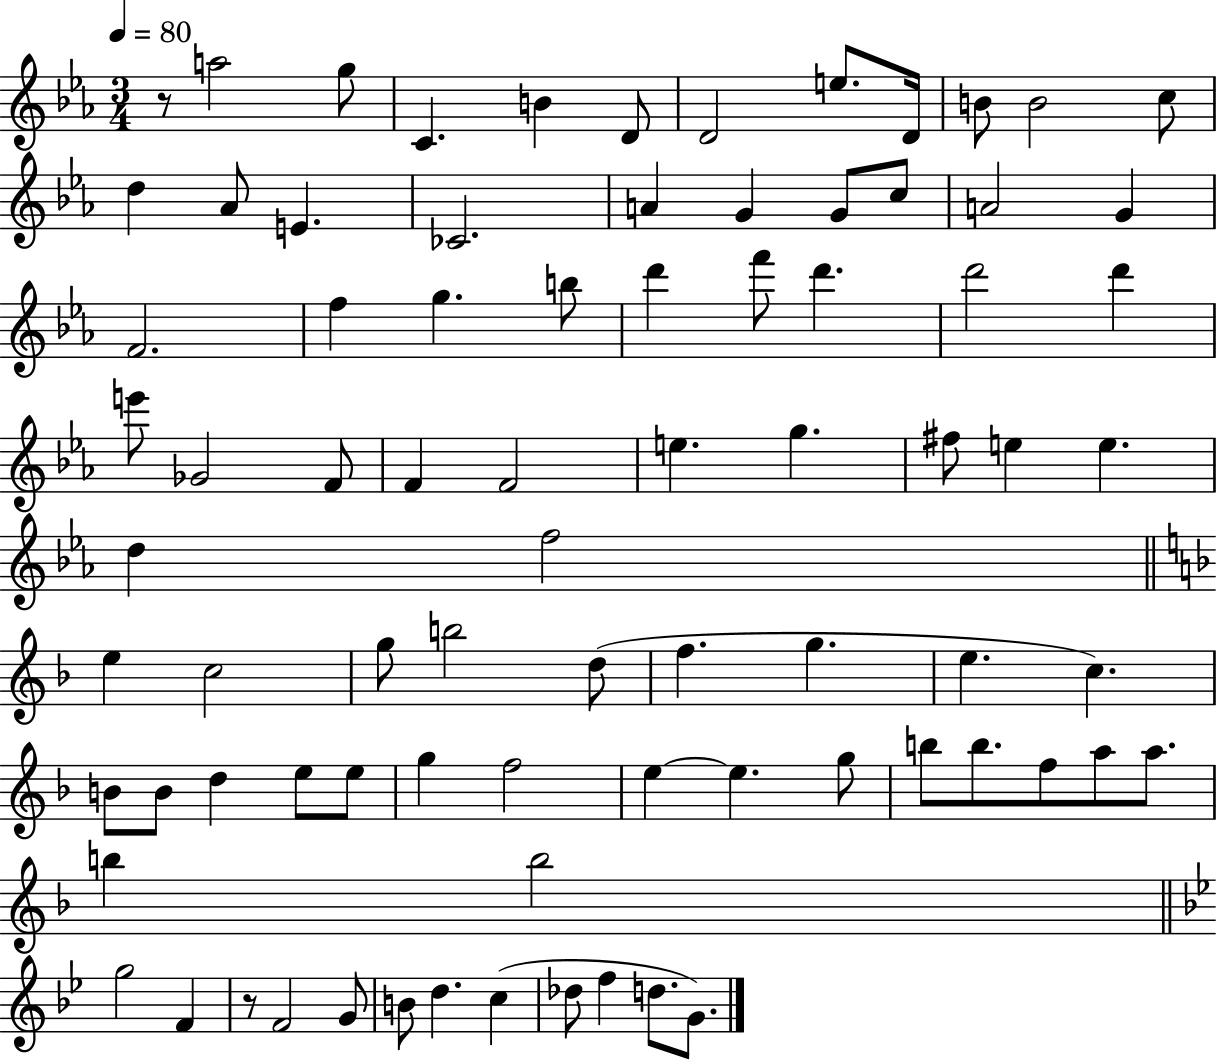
X:1
T:
M:3/4
L:1/8
Q:1/4=80
K:Eb
z =a4 g | C3 =B2 D | D4 =e3/2 D/2 | =B =B4 c |
d2 A =E3 | _C6 | =A2 G2 G c | =A4 G2 |
F6 | f2 g3 =b | d'2 f' d'3 | d'4 d'2 |
=e' _G4 F | F2 F4 | =e3 g3 | ^f =e2 =e3 |
d2 f4 ||
K:F
e2 c4 | g =b4 (d | f3 g3 | e3 c3) |
=B =B d2 e e | g2 f4 | e2- e3 g | =b =b3/2 f a a3/2 |
=b2 =b4 ||
K:Bb
g4 F2 | z F4 G | =B d3 (c2 | _d f2 =d3/2 G3/2) |]